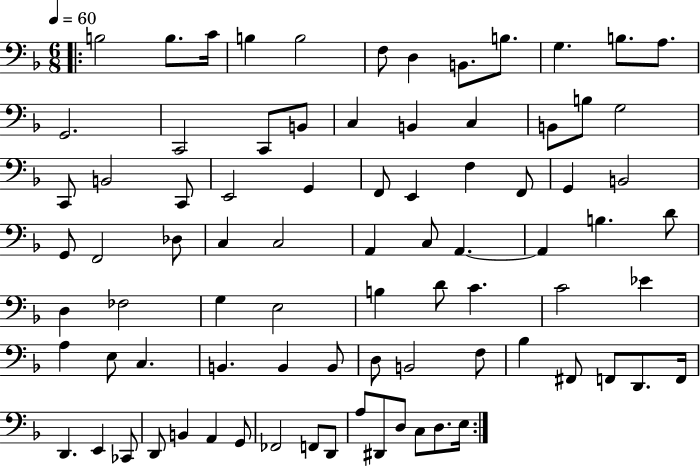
X:1
T:
M:6/8
L:1/8
Q:1/4=60
K:F clef=bass
|: =B,4 =B,3/2 C/2 | =B,2 =B,4 | F, D,2 =B,,3/2 =B,3/2 | G,3 =B,3/2 A,3/2 |
G,,6 | C,,4 C,, =B,, | C,2 =B,,2 C,2 | =B,, =B, G,4 |
C,, =B,,4 C,, | E,,4 G,,2 | F,, E,,2 F,2 F,, | G,,2 =B,,4 |
G,, F,,4 _D, | C,2 C,4 | A,,2 C, A,,3- | A,,2 =B,3 D |
D,2 _F,4 | G,2 E,4 | =B,2 D C3 | C4 _E2 |
A,2 E, C,3 | =B,,3 =B,,2 =B,, | D, =B,,4 F, | B,2 ^F,, =F,, D,,3/2 =F,,/2 |
D,,3 E,,2 _C,, | D,, =B,,2 A,,2 G,, | _F,,4 =F,, D,, | A, ^D,, =D, C, =D,3/2 E,/2 :|